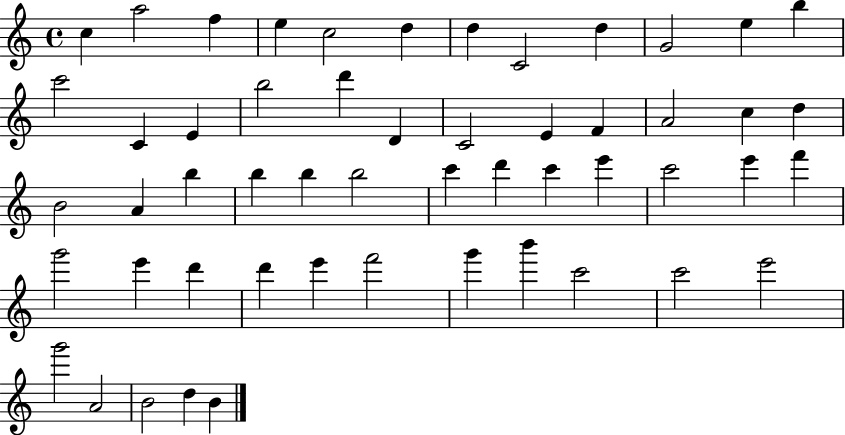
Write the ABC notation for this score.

X:1
T:
M:C
L:1/8
K:C
c2 a4 f2 | e2 c4 d2 | d2 C4 d2 | G4 e2 b2 |
c'4 C2 E2 | b4 d'2 D2 | C4 E2 F2 | A4 c2 d2 |
B4 A2 b2 | b2 b2 b4 | c'2 d'2 c'2 e'2 | c'4 e'2 f'2 |
g'4 e'2 d'2 | d'2 e'2 f'4 | g'2 b'2 c'4 | c'4 e'4 |
g'4 A4 | B4 d2 B2 |]